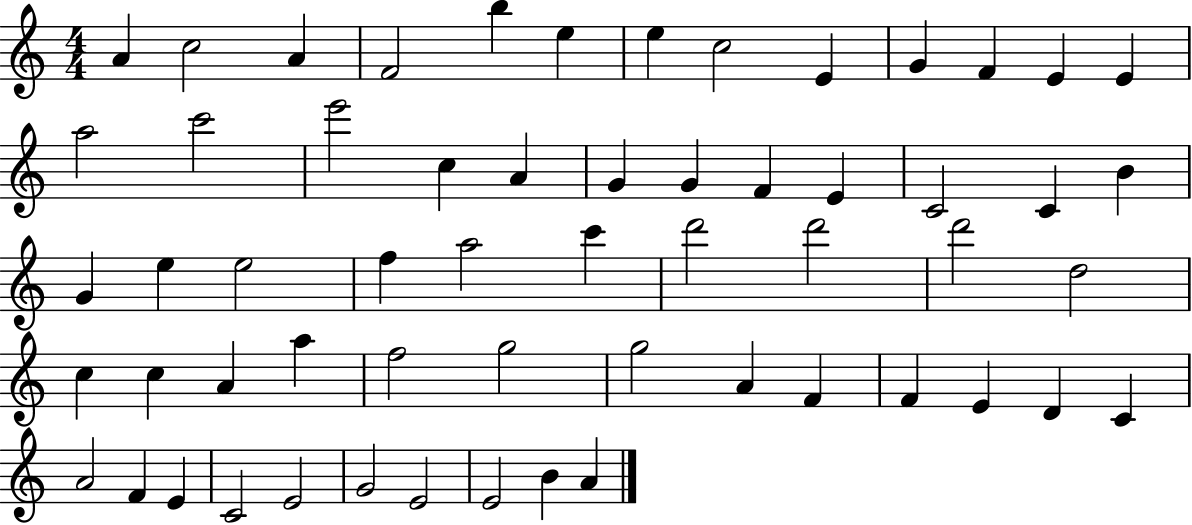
{
  \clef treble
  \numericTimeSignature
  \time 4/4
  \key c \major
  a'4 c''2 a'4 | f'2 b''4 e''4 | e''4 c''2 e'4 | g'4 f'4 e'4 e'4 | \break a''2 c'''2 | e'''2 c''4 a'4 | g'4 g'4 f'4 e'4 | c'2 c'4 b'4 | \break g'4 e''4 e''2 | f''4 a''2 c'''4 | d'''2 d'''2 | d'''2 d''2 | \break c''4 c''4 a'4 a''4 | f''2 g''2 | g''2 a'4 f'4 | f'4 e'4 d'4 c'4 | \break a'2 f'4 e'4 | c'2 e'2 | g'2 e'2 | e'2 b'4 a'4 | \break \bar "|."
}